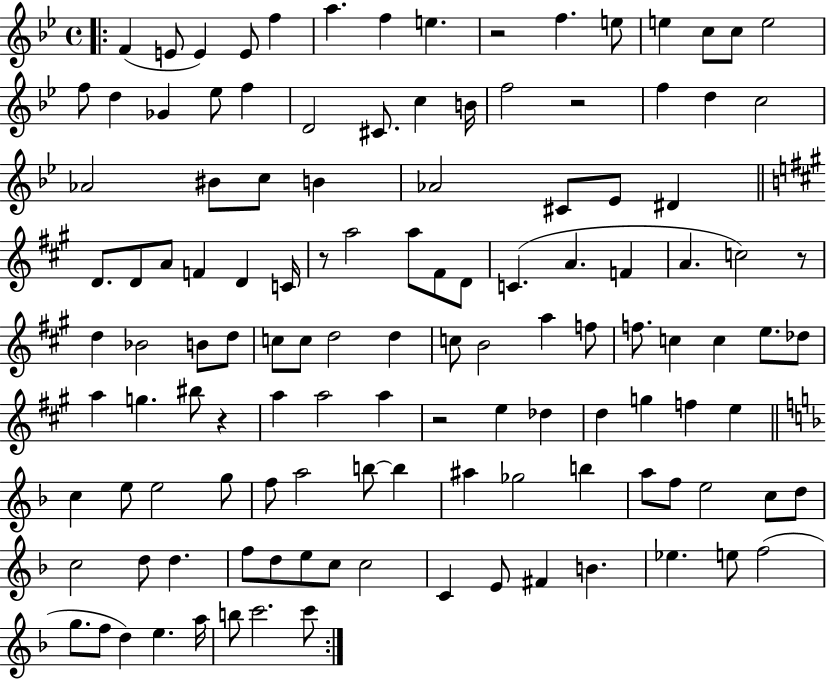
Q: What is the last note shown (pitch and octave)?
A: C6